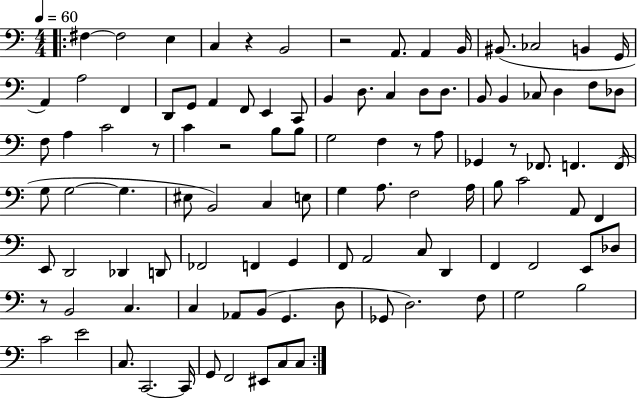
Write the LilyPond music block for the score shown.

{
  \clef bass
  \numericTimeSignature
  \time 4/4
  \key c \major
  \tempo 4 = 60
  \repeat volta 2 { \bar ".|:" fis4~ fis2 e4 | c4 r4 b,2 | r2 a,8. a,4 b,16 | bis,8.( ces2 b,4 g,16 | \break a,4) a2 f,4 | d,8 g,8 a,4 f,8 e,4 c,8 | b,4 d8. c4 d8 d8. | b,8 b,4 ces8 d4 f8 des8 | \break f8 a4 c'2 r8 | c'4 r2 b8 b8 | g2 f4 r8 a8 | ges,4 r8 fes,8. f,4. f,16( | \break g8 g2~ g4. | eis8 b,2) c4 e8 | g4 a8. f2 a16 | b8 c'2 a,8 f,4 | \break e,8 d,2 des,4 d,8 | fes,2 f,4 g,4 | f,8 a,2 c8 d,4 | f,4 f,2 e,8 des8 | \break r8 b,2 c4. | c4 aes,8 b,8( g,4. d8 | ges,8 d2.) f8 | g2 b2 | \break c'2 e'2 | c8. c,2.~ c,16 | g,8 f,2 eis,8 c8 c8 | }
}